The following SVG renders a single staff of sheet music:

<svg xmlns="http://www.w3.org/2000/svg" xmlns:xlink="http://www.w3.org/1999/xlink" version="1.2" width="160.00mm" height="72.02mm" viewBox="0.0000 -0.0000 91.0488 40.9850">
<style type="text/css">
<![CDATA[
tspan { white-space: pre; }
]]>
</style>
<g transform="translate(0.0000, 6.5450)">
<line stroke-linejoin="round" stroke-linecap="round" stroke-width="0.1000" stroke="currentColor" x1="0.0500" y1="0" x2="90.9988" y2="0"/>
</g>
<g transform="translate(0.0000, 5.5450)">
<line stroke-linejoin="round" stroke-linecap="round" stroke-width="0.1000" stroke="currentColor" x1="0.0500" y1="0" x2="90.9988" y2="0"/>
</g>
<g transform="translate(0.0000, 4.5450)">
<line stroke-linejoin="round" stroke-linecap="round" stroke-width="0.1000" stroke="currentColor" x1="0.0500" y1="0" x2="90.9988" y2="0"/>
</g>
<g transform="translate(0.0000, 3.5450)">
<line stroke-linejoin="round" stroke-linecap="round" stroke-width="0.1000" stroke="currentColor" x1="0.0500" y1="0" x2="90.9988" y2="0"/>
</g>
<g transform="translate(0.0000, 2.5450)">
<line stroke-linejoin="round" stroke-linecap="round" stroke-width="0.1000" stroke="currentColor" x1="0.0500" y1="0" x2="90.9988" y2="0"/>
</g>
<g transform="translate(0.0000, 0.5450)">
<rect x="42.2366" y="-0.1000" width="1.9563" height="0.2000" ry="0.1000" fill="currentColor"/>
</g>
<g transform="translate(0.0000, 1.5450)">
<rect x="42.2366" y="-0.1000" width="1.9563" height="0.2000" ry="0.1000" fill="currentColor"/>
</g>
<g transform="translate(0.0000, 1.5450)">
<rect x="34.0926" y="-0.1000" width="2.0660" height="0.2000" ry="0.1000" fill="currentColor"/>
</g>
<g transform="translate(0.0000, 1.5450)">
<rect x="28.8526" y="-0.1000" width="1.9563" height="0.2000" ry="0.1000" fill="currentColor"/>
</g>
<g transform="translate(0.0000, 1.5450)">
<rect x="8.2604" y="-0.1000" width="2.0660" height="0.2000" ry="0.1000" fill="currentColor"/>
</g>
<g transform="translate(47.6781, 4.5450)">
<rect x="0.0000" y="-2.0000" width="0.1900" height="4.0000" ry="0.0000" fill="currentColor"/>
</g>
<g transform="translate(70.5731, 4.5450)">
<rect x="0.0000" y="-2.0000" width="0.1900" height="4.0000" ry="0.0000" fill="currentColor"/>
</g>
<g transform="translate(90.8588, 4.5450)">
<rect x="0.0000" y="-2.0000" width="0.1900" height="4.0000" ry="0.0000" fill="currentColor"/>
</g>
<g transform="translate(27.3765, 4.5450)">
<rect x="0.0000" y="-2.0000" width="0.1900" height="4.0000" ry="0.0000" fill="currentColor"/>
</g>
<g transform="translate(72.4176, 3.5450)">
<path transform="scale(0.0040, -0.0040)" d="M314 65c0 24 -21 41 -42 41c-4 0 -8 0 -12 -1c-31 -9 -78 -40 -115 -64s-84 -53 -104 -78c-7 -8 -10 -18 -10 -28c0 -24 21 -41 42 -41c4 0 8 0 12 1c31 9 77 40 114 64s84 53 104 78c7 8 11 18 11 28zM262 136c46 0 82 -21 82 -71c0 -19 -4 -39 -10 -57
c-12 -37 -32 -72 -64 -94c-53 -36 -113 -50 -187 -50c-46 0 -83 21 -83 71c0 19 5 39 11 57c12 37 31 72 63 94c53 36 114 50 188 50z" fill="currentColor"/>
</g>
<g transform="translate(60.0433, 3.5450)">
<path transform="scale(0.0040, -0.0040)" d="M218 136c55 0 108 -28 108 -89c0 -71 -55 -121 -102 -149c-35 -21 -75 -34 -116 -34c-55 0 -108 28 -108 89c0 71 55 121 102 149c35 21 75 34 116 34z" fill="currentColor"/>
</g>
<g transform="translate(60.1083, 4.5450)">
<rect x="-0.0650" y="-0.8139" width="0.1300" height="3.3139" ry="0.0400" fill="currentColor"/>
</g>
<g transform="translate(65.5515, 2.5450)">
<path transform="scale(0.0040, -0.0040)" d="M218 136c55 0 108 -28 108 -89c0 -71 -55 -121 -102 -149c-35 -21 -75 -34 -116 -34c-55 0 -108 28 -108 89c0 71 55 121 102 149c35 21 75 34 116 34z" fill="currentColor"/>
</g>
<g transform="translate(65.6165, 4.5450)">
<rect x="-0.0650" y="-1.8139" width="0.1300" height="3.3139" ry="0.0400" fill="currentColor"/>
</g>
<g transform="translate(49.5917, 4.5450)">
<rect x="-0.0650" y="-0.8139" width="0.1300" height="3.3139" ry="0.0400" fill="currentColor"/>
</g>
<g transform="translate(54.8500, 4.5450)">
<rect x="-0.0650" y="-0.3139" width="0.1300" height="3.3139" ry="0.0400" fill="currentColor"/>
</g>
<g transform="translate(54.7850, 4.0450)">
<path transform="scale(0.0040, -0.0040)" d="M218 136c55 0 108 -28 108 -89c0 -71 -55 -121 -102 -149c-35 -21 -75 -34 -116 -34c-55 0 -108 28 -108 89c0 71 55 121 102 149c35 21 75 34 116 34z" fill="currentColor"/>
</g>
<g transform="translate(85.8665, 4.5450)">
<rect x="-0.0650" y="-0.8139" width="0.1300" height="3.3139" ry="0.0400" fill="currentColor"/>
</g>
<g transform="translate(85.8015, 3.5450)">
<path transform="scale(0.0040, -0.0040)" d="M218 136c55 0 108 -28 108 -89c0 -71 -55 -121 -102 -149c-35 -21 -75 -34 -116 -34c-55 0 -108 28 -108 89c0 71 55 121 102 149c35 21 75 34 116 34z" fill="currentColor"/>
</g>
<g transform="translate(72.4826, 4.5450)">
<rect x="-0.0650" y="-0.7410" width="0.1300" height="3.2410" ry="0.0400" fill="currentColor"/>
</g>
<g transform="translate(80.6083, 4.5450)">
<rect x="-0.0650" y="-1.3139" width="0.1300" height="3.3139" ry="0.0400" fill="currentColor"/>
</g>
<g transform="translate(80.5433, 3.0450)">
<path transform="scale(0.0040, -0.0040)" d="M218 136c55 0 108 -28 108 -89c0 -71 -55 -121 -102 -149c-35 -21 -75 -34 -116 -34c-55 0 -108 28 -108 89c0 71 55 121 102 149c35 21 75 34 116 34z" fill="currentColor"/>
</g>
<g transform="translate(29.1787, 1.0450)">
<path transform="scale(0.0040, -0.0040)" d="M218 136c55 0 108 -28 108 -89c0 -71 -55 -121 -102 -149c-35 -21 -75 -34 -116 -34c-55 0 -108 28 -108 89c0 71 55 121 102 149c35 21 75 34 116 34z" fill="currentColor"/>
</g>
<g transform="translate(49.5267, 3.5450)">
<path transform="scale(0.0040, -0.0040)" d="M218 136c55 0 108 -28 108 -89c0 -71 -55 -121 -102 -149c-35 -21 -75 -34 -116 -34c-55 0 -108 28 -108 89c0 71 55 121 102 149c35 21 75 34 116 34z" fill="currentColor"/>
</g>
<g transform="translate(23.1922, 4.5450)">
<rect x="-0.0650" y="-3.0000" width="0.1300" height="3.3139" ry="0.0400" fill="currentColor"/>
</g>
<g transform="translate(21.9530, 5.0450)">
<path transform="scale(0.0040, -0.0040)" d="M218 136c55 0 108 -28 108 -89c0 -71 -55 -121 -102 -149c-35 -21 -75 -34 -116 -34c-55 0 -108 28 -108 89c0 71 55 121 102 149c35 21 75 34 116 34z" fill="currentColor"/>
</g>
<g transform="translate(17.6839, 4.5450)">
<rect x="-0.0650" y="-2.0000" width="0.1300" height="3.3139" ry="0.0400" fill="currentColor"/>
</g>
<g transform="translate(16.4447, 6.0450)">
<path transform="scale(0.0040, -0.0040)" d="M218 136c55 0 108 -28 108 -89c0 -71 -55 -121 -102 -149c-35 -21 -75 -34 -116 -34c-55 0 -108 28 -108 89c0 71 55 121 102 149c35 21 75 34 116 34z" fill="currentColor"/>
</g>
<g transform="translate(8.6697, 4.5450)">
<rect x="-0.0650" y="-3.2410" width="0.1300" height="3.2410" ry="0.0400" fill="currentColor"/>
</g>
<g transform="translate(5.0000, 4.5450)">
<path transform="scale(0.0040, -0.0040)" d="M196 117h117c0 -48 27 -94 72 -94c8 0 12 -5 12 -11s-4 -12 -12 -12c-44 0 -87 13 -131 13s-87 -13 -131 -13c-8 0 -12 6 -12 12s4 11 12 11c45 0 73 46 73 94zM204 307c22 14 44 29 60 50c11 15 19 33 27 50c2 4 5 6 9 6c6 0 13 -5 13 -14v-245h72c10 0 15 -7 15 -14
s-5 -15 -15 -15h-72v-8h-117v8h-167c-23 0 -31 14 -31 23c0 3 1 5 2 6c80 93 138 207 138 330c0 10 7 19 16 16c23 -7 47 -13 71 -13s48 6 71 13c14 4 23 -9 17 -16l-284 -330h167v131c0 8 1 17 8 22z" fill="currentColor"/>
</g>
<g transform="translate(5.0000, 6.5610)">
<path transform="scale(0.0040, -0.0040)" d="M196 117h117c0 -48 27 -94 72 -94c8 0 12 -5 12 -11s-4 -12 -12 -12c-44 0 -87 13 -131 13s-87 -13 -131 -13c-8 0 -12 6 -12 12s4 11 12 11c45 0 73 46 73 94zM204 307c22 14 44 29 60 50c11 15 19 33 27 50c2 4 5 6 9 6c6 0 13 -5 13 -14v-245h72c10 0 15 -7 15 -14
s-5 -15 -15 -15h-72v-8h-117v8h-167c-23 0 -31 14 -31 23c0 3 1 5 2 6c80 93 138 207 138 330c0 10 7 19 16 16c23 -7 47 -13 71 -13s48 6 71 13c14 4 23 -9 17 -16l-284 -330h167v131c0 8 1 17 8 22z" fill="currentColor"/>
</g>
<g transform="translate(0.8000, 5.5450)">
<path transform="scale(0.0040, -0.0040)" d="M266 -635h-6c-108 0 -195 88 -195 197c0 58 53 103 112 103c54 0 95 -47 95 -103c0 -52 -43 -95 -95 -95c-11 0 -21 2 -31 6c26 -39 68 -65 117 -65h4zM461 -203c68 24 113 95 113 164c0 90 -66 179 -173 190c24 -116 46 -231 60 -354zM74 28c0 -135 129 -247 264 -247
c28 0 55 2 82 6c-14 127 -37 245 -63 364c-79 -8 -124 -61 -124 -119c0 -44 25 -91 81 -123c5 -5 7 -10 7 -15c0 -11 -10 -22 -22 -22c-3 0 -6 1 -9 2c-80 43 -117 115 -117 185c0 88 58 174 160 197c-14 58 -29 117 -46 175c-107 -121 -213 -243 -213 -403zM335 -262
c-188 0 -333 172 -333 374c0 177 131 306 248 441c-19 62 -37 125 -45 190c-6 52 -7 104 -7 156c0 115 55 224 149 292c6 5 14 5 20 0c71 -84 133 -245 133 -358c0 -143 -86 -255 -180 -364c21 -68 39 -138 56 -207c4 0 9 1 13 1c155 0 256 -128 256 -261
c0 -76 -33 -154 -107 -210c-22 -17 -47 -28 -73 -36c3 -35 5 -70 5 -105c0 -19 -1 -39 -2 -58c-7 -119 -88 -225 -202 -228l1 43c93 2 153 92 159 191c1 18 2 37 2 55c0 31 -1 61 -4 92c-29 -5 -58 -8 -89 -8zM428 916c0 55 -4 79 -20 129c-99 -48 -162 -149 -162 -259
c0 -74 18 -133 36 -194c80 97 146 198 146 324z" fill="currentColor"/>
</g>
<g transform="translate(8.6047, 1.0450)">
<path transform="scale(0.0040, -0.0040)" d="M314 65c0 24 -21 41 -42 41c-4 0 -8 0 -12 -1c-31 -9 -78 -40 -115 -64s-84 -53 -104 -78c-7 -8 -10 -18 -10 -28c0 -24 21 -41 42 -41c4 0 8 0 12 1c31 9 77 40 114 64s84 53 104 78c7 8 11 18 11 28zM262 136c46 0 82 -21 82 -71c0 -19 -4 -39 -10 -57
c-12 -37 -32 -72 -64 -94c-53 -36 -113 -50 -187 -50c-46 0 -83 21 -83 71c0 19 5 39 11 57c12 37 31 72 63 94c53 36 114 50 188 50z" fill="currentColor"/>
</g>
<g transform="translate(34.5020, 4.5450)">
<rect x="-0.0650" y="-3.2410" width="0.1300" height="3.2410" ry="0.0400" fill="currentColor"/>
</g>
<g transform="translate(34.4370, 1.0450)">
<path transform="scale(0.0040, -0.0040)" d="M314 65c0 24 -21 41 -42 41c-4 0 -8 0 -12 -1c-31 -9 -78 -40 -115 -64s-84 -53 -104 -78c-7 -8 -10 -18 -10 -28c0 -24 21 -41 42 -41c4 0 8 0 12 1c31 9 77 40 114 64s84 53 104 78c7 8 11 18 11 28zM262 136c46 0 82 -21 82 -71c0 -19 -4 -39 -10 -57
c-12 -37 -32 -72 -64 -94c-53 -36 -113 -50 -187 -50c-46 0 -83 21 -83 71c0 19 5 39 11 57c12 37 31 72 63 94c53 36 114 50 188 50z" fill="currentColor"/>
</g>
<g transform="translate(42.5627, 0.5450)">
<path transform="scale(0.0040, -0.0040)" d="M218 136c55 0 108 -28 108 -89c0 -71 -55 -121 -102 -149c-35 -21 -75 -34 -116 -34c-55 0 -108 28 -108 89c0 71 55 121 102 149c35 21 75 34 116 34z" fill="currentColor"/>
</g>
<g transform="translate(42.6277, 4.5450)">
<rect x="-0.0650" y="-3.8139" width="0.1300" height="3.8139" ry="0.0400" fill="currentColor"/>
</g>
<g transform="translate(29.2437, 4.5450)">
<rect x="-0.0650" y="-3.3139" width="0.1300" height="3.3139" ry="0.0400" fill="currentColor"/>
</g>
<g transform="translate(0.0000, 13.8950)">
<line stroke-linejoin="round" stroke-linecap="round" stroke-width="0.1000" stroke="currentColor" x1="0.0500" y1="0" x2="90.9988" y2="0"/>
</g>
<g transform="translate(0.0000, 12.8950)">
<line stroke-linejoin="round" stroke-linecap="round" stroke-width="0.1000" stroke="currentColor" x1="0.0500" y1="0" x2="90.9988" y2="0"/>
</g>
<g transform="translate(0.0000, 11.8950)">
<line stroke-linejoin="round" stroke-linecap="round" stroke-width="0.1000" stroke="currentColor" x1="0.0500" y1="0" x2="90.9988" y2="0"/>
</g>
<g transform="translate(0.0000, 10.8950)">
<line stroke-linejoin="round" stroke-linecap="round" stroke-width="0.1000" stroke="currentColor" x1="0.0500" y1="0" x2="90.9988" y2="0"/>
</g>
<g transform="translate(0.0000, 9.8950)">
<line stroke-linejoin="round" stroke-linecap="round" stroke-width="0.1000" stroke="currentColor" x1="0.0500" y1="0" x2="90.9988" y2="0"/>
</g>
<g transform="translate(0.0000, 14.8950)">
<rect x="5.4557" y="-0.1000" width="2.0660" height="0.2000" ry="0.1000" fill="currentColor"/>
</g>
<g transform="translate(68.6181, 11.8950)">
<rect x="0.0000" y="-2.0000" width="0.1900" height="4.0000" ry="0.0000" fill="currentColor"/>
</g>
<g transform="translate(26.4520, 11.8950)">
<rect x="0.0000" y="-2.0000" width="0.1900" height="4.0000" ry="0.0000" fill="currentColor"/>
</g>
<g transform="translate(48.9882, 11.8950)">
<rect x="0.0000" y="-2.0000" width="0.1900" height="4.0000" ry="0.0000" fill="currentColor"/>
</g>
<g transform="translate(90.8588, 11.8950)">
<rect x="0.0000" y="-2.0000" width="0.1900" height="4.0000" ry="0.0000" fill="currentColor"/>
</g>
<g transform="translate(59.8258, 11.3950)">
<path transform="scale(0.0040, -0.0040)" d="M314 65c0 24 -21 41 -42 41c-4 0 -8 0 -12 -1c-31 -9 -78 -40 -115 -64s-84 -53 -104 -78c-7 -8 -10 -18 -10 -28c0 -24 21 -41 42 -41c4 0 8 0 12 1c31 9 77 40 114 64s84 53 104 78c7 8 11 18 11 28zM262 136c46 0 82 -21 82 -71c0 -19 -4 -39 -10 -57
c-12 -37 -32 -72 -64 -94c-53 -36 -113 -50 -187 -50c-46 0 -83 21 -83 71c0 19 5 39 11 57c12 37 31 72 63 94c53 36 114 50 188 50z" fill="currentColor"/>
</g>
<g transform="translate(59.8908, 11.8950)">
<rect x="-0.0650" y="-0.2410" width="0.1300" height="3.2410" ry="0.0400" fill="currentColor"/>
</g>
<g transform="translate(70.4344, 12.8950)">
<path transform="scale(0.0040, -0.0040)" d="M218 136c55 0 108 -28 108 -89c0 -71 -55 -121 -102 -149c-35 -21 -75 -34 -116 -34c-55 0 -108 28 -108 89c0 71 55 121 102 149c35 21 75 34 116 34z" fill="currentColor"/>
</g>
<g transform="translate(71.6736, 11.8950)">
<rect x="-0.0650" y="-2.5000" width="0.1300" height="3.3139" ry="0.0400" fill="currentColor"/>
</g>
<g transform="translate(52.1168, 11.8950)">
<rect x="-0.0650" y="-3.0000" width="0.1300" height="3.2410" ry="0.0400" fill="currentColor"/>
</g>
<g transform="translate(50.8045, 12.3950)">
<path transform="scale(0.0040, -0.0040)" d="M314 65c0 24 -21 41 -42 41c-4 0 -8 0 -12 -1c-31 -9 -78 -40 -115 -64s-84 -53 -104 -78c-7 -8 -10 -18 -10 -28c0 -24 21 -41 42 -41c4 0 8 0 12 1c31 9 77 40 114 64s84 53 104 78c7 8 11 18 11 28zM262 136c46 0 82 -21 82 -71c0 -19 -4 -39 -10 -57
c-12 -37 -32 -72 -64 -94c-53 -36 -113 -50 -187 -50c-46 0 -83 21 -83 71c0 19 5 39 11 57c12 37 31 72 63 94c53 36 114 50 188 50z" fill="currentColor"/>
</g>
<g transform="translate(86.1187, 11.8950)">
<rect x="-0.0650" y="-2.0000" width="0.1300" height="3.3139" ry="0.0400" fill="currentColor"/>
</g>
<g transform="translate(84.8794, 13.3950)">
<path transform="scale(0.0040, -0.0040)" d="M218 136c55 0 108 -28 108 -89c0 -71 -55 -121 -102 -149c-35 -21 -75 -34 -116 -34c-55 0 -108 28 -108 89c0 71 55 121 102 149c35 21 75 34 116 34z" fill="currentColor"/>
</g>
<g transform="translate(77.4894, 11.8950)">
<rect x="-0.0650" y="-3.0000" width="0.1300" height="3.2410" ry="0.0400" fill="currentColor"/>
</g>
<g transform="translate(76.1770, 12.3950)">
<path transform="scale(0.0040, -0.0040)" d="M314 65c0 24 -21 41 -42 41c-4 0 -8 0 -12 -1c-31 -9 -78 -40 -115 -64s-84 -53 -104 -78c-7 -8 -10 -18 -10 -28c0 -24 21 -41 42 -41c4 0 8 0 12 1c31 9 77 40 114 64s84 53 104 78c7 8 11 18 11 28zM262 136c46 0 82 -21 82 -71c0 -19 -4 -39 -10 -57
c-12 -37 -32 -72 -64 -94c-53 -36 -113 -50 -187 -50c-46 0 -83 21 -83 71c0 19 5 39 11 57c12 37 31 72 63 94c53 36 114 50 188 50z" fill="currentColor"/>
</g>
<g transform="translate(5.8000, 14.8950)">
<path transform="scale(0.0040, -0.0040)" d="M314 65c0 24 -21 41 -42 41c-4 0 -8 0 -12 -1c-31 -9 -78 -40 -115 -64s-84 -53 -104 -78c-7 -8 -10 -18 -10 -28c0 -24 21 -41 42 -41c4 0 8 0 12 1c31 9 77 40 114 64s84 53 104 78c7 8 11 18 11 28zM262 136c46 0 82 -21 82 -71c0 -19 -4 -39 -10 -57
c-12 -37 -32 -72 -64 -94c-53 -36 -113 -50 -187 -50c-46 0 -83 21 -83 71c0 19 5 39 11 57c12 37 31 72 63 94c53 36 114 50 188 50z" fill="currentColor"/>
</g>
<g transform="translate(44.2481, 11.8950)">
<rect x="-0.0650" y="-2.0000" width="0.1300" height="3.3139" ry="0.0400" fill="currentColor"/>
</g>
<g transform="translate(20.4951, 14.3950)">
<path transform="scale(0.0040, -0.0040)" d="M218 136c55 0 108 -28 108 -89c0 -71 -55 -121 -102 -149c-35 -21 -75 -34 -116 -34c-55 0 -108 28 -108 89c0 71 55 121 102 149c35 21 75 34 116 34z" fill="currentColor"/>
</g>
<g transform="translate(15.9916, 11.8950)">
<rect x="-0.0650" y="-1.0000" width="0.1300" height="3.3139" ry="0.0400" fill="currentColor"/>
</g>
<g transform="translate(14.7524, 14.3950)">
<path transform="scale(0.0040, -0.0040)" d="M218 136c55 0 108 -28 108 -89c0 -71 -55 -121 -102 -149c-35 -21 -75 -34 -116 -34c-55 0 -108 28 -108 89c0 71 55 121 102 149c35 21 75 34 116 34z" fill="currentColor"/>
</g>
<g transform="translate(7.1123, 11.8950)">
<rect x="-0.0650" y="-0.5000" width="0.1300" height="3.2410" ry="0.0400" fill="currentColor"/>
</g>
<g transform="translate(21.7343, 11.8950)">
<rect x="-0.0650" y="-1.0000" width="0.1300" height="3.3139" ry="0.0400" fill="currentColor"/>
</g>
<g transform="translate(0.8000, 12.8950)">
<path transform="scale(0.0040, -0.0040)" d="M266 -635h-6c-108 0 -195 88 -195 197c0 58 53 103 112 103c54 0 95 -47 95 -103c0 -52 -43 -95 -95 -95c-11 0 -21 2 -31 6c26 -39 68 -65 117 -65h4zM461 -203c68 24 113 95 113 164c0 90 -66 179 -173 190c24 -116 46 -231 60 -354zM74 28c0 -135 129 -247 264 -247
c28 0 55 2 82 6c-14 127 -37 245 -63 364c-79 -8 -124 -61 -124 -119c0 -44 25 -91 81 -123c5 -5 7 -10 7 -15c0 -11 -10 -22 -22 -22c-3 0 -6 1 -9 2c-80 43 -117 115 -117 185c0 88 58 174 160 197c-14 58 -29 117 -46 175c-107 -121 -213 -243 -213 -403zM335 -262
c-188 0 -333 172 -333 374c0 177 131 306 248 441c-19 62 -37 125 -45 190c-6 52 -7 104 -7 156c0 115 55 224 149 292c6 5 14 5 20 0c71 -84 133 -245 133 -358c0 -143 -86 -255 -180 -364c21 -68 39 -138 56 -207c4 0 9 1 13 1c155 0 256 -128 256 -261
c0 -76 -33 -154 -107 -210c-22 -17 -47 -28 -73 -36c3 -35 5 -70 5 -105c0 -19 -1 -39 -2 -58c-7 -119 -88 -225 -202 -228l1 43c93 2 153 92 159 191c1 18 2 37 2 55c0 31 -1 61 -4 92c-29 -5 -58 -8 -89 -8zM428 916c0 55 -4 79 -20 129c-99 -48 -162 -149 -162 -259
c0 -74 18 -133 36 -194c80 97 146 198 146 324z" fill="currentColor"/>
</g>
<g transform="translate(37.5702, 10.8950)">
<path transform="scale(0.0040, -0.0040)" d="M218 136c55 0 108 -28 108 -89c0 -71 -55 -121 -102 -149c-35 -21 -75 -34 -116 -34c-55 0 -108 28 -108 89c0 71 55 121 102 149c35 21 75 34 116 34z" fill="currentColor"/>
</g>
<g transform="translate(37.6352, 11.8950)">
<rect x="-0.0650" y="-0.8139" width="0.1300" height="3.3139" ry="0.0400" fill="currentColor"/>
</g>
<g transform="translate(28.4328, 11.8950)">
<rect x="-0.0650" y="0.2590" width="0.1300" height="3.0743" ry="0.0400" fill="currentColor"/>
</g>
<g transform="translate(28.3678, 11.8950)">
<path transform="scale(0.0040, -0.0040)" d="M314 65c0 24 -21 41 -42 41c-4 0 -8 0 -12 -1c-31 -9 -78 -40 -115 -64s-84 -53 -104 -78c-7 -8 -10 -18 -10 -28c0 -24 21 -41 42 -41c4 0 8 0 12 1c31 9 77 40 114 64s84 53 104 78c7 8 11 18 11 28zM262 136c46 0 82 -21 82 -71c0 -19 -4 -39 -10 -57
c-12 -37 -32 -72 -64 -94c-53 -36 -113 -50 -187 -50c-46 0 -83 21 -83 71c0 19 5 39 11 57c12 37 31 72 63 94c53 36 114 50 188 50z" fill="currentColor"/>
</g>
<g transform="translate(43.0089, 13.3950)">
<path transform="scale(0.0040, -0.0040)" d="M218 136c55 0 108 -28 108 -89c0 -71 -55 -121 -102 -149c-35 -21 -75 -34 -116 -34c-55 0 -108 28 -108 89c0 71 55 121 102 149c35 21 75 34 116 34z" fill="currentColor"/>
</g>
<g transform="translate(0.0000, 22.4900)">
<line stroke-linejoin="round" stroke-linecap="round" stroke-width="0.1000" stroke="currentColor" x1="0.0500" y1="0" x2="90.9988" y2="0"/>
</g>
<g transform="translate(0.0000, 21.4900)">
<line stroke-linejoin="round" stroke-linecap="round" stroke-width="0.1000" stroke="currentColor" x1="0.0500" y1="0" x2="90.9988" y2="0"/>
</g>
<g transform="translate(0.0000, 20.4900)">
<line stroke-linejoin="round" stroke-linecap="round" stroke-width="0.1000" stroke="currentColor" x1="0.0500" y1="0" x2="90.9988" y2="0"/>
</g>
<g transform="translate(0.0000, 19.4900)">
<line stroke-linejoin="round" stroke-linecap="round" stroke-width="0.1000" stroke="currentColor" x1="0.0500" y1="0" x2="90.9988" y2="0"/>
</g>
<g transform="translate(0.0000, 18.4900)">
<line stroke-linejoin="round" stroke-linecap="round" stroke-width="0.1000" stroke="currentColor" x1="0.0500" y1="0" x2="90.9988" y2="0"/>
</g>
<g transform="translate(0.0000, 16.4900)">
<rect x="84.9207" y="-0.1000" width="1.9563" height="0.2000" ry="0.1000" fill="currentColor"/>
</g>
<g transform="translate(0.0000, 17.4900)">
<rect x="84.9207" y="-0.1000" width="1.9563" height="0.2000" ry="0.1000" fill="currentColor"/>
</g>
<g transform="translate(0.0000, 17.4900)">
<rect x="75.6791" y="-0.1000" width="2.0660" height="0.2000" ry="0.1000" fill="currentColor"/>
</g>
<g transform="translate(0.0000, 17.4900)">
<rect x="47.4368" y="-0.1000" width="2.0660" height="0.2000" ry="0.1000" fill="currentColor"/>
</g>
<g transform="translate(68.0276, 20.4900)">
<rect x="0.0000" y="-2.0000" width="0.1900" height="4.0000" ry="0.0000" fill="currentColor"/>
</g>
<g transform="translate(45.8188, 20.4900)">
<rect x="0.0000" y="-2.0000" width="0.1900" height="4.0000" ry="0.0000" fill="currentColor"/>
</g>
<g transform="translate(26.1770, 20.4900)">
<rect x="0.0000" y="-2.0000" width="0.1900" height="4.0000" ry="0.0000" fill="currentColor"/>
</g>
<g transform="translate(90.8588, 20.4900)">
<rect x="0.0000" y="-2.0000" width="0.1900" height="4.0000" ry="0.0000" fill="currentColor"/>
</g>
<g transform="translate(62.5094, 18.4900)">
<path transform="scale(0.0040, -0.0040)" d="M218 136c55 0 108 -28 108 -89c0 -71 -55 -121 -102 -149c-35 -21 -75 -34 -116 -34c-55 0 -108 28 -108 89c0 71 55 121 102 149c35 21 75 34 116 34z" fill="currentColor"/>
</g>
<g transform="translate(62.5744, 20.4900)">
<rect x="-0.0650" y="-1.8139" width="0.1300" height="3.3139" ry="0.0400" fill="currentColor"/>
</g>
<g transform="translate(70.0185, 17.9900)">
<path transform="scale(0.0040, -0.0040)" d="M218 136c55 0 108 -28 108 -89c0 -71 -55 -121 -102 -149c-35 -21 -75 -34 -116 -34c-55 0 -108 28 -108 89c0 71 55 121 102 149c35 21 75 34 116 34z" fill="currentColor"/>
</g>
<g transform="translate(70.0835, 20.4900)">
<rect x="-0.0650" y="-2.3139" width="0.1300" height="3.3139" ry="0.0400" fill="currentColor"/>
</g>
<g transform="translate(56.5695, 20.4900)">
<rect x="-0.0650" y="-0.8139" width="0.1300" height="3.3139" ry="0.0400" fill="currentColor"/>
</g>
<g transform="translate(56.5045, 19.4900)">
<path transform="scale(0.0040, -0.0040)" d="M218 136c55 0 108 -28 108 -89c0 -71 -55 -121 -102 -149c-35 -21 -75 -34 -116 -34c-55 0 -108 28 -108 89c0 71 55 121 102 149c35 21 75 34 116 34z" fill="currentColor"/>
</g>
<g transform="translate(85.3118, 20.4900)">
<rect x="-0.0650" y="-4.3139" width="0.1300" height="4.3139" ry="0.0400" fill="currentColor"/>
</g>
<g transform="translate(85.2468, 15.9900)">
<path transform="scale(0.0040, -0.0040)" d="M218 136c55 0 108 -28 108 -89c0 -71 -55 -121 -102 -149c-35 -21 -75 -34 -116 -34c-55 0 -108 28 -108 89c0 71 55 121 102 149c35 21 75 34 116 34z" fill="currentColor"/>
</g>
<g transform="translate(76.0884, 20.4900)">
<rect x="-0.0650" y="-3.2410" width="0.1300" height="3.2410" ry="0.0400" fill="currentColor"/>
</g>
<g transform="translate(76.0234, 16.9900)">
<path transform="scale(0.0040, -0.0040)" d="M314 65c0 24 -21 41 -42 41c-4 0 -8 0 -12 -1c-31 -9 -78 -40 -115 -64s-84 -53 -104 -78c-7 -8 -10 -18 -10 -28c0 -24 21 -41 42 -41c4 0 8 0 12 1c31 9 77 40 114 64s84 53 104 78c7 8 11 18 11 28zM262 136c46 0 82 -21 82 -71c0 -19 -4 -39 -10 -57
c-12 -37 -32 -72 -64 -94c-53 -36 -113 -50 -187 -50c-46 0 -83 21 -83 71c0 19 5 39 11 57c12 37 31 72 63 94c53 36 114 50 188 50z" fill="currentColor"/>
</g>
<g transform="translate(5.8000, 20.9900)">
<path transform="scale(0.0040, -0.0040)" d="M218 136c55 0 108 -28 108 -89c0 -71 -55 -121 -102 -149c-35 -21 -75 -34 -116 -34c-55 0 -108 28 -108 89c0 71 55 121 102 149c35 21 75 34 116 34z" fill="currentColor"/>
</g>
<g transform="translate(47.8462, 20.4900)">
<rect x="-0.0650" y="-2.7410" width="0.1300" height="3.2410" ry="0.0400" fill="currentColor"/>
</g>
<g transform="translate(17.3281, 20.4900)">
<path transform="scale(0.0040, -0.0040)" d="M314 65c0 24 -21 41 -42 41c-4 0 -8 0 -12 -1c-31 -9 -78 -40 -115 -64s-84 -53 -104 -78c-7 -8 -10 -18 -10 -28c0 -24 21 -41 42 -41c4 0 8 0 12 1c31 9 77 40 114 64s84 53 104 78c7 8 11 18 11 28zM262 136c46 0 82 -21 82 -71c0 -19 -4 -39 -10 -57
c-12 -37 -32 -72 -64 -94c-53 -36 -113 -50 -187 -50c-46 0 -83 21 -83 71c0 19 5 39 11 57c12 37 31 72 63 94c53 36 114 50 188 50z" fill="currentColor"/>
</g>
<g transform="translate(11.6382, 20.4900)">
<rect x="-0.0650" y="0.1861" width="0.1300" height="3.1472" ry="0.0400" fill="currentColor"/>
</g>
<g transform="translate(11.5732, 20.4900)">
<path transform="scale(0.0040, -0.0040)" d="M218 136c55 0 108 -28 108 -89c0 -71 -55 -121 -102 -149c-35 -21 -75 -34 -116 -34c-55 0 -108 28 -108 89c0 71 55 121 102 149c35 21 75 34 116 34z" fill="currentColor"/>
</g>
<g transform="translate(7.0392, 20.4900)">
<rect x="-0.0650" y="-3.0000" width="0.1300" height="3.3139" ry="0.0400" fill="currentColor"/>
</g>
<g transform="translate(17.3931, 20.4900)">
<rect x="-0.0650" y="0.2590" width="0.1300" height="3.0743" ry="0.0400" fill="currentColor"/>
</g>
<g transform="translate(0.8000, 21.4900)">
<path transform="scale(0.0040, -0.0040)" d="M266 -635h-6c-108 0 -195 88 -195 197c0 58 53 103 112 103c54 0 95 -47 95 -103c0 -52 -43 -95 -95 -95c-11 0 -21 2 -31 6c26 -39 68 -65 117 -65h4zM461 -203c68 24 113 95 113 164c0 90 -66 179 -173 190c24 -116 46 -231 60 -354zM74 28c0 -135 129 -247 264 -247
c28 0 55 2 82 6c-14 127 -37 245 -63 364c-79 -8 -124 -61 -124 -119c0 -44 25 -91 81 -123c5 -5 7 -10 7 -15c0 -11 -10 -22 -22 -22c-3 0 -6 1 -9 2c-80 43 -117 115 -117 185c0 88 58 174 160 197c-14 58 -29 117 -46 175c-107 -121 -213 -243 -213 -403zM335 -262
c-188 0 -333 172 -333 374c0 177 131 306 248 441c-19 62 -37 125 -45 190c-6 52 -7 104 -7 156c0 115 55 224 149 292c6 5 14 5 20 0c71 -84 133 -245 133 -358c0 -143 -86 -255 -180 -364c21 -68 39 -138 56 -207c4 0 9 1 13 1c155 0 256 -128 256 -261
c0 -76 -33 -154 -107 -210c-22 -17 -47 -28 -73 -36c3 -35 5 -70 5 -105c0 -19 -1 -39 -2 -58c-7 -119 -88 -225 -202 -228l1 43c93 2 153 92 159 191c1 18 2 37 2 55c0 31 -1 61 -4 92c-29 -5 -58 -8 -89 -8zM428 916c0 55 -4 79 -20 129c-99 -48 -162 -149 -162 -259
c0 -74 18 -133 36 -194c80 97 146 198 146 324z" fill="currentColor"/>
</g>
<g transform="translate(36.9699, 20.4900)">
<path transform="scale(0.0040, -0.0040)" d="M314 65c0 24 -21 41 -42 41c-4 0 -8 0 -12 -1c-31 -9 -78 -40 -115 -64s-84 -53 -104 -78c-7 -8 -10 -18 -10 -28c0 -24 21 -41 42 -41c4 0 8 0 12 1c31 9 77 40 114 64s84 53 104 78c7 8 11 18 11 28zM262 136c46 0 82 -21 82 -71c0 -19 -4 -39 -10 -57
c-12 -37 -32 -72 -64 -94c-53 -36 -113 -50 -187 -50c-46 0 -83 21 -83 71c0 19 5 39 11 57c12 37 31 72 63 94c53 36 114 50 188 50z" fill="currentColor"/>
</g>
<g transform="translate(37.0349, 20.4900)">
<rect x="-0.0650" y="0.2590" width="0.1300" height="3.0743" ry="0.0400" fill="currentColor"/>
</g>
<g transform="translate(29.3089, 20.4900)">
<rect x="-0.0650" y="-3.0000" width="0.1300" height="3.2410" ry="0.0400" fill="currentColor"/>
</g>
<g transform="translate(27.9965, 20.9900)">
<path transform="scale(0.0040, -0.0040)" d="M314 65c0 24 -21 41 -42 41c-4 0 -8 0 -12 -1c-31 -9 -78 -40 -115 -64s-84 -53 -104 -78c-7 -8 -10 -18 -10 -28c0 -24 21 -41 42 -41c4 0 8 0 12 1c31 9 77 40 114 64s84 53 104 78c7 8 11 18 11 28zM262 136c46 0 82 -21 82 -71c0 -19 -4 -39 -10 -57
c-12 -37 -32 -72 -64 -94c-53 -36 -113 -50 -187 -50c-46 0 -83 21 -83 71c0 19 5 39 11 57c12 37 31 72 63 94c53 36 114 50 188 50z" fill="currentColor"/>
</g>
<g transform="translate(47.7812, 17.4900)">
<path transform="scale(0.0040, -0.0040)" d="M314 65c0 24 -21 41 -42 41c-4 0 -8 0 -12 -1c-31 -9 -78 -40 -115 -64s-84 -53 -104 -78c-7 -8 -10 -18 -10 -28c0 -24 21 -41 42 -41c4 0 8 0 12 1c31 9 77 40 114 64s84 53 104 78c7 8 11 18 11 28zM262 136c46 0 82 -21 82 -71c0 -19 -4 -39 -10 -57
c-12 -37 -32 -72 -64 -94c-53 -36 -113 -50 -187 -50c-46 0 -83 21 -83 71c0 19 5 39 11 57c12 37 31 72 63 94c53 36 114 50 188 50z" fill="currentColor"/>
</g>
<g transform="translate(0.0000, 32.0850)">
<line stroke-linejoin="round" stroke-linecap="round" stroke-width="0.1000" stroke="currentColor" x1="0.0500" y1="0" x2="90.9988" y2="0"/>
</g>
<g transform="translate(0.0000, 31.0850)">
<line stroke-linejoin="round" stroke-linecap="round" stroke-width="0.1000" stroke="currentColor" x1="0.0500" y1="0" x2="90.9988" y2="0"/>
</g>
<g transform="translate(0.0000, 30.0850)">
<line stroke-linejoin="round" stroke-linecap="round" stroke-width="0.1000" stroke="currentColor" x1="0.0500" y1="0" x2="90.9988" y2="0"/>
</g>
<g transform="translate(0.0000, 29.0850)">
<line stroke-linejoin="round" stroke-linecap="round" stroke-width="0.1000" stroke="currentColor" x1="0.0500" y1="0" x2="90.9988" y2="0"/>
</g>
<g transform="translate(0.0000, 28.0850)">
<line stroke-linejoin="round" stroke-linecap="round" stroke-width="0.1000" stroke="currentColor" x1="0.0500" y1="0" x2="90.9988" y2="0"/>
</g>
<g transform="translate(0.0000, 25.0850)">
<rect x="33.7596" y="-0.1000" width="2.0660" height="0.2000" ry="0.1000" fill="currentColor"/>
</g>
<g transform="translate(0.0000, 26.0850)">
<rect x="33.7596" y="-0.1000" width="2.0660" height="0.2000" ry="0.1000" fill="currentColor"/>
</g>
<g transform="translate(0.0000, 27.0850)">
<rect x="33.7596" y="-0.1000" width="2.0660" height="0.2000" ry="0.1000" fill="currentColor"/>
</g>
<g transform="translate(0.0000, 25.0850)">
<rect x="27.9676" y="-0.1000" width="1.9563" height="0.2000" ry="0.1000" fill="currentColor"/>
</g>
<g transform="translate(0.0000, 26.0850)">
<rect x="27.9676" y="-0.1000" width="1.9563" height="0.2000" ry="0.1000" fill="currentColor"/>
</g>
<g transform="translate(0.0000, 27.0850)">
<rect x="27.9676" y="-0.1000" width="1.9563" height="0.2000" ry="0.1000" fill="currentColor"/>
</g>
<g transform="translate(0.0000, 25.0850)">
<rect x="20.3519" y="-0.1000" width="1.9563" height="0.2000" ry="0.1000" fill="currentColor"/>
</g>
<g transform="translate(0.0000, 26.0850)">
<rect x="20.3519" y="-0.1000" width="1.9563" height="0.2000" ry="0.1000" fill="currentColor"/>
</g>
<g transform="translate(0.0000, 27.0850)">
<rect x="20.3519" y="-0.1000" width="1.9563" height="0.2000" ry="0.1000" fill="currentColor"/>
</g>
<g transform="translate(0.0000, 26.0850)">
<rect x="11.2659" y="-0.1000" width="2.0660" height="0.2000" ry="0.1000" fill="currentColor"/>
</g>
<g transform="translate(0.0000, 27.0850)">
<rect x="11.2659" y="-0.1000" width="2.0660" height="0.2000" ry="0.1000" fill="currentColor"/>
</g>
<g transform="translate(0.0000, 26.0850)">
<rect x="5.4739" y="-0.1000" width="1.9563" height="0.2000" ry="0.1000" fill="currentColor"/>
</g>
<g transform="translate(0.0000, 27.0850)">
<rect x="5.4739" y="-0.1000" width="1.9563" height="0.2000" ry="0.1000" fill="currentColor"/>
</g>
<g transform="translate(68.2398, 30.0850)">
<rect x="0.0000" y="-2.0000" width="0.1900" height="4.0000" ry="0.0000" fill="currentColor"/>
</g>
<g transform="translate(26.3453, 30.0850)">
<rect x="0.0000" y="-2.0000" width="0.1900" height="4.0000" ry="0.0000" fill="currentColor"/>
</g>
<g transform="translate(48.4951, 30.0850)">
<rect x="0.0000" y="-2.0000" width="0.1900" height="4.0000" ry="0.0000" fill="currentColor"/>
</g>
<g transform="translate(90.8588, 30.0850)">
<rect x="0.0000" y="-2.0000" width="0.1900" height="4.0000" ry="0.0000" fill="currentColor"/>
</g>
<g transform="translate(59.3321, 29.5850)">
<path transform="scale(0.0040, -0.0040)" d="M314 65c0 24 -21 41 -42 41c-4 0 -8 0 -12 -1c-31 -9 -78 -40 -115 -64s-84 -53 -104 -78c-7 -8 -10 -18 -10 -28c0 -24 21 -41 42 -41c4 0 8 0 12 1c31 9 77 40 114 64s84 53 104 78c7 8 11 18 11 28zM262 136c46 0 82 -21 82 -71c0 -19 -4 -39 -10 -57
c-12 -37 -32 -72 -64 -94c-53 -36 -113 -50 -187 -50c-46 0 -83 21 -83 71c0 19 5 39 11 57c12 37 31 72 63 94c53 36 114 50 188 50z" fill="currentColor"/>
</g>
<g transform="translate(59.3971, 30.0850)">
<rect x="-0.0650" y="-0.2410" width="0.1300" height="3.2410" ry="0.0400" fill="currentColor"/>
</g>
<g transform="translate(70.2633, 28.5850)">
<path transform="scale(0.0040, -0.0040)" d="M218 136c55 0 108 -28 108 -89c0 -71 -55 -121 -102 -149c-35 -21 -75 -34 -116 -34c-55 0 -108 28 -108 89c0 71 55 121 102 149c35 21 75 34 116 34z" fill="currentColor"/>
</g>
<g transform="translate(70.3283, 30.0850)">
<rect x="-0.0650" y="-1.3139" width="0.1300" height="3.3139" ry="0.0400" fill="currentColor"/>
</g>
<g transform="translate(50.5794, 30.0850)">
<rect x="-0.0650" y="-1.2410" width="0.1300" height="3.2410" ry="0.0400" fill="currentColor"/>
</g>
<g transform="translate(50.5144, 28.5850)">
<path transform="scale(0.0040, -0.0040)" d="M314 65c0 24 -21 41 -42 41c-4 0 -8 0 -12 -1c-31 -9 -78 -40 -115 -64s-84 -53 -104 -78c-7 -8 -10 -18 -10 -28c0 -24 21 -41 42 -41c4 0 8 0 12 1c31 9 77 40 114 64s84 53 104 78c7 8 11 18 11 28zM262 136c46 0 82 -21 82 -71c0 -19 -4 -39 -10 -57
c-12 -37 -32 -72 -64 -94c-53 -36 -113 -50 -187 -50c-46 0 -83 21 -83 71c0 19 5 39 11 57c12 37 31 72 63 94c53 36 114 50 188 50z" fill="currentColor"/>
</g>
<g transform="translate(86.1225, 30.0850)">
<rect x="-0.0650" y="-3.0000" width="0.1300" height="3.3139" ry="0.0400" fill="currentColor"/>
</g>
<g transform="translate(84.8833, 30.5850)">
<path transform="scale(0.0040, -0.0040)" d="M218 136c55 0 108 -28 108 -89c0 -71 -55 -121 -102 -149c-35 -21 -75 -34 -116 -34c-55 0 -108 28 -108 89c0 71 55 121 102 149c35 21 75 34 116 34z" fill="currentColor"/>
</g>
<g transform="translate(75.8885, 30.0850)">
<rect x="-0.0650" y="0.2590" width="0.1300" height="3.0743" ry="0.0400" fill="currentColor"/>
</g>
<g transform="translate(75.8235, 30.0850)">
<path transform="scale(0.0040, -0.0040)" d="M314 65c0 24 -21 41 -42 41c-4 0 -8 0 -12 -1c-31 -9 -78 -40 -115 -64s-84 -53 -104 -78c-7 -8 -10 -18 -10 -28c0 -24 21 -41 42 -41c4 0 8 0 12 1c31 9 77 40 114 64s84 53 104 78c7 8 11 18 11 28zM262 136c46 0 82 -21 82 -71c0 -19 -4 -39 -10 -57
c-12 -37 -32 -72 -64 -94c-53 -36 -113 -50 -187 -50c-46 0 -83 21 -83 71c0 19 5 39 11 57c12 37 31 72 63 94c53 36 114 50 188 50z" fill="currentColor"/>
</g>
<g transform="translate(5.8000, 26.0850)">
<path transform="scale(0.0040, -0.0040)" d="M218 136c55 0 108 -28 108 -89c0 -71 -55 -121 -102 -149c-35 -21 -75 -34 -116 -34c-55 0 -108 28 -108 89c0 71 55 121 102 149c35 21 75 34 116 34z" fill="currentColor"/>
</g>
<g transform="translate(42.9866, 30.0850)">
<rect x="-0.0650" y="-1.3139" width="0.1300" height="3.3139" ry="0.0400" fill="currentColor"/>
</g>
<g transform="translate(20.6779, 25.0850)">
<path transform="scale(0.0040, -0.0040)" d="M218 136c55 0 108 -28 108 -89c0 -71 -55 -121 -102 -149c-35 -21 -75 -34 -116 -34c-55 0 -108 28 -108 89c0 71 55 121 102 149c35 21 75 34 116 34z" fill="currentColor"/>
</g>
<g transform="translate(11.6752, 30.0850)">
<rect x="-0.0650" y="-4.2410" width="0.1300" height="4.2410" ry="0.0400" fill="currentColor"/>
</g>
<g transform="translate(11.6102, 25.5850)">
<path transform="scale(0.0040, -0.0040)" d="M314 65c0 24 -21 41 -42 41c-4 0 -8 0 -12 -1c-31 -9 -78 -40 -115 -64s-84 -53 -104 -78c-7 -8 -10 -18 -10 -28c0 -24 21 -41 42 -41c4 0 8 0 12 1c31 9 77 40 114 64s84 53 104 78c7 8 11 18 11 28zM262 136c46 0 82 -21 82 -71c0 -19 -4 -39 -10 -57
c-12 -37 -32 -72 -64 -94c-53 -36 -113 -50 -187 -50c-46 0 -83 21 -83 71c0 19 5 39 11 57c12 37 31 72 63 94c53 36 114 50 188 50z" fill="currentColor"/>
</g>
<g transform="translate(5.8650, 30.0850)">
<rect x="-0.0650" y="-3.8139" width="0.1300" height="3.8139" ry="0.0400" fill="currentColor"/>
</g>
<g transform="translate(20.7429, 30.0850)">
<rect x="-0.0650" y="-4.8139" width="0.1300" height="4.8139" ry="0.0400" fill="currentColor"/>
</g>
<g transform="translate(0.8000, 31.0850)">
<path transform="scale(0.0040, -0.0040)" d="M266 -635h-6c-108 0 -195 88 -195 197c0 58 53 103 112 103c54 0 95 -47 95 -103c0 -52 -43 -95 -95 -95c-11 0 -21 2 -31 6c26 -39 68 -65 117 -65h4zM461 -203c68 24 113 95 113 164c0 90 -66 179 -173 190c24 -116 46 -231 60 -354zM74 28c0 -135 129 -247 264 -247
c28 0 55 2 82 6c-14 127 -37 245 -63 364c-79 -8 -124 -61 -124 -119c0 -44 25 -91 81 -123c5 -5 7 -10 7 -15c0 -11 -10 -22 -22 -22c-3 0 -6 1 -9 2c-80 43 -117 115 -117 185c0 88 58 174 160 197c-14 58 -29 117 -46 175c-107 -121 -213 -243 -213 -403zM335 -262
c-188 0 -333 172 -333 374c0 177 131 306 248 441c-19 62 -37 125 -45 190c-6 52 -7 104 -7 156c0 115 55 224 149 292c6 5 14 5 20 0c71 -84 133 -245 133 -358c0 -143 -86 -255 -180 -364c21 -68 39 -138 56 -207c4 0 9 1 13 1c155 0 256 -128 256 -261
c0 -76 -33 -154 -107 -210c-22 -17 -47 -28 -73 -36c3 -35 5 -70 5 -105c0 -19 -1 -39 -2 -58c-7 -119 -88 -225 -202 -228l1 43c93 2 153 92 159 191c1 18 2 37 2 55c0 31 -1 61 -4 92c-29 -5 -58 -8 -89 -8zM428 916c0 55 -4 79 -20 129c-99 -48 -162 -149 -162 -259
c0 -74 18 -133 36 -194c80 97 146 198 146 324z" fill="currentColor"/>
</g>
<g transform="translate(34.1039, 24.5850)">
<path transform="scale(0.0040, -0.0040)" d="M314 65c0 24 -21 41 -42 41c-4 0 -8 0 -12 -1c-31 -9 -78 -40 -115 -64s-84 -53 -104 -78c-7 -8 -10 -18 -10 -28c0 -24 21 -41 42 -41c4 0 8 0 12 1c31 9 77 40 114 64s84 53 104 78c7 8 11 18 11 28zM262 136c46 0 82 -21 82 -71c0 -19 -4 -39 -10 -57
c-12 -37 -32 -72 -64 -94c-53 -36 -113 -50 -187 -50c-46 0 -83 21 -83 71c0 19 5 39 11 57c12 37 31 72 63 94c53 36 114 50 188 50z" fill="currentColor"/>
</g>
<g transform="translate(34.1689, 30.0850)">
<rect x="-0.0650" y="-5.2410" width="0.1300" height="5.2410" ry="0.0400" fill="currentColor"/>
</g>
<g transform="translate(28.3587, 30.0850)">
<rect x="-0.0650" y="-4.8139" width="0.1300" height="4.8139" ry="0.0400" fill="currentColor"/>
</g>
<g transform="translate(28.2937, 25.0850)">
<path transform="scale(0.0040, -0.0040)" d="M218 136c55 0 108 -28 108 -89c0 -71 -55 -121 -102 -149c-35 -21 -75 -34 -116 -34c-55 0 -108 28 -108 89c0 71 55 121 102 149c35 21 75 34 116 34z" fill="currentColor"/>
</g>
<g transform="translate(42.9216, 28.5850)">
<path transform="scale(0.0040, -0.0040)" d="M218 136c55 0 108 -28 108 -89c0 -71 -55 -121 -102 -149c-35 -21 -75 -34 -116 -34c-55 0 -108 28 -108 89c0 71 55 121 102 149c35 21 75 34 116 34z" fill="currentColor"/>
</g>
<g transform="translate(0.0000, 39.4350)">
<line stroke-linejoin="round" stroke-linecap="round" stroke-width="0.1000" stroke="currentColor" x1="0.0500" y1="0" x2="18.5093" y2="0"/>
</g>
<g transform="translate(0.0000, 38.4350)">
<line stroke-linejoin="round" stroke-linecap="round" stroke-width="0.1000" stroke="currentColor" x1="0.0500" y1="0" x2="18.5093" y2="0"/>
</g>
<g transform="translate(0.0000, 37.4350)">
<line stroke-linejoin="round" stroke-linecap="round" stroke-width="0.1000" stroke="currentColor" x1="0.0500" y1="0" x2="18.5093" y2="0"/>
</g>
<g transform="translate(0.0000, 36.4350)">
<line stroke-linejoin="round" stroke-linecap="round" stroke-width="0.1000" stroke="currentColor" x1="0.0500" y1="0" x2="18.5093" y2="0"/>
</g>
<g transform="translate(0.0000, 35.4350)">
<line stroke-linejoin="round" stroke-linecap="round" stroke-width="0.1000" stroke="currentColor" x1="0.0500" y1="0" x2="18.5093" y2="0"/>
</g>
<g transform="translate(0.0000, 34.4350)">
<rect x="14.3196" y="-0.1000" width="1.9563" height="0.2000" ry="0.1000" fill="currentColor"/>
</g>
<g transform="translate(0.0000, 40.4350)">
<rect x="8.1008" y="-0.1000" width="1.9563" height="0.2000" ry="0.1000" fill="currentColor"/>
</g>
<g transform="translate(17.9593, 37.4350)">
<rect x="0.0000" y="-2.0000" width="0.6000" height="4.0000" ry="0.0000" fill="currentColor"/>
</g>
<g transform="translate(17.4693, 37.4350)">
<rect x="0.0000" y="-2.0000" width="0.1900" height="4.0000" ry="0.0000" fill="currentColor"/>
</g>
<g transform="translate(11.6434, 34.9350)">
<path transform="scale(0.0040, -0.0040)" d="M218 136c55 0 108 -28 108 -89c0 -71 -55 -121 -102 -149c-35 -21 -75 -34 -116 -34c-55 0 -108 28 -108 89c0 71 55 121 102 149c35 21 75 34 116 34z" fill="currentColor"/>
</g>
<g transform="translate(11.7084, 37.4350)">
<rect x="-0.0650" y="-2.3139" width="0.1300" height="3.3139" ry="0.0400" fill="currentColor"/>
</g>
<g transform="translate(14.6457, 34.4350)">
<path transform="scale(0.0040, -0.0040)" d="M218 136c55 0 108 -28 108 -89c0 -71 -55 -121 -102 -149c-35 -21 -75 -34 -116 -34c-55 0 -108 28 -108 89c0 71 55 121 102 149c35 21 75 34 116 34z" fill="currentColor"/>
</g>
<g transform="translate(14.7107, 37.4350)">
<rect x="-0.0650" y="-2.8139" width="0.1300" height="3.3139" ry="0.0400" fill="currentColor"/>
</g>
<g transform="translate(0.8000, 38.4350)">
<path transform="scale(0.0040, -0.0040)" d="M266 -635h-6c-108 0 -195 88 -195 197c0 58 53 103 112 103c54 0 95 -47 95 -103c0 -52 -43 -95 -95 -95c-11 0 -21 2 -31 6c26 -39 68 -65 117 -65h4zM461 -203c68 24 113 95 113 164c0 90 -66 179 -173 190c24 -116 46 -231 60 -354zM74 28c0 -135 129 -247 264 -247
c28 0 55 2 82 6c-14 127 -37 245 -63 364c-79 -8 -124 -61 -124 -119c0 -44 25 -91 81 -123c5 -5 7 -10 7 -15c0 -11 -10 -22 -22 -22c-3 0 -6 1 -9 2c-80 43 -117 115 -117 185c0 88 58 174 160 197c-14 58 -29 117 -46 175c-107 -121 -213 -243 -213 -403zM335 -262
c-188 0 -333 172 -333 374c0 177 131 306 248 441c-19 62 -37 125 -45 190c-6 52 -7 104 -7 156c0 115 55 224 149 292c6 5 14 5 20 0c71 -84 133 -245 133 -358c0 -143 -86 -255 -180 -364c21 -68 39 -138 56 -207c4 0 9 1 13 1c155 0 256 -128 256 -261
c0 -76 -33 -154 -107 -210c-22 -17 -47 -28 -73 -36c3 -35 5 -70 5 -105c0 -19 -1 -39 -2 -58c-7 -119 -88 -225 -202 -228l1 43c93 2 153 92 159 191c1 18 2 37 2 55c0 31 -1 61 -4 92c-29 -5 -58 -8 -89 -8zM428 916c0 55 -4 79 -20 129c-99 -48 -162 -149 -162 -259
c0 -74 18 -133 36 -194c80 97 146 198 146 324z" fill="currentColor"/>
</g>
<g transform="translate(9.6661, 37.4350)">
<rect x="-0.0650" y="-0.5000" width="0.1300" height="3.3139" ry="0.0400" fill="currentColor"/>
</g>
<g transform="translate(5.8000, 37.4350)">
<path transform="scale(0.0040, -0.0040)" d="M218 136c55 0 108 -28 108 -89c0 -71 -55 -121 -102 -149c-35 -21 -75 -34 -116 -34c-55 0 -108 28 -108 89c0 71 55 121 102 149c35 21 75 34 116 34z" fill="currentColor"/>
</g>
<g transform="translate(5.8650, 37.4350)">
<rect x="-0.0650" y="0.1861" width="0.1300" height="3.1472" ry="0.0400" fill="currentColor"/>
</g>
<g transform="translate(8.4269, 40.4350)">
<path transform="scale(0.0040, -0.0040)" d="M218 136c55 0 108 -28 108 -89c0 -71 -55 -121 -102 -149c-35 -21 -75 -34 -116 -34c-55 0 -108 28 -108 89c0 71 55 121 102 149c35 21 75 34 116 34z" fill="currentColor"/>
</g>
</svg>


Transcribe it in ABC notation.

X:1
T:
M:4/4
L:1/8
K:C
b4 F2 A2 | b2 b4 c'2 | d2 c2 d2 f2 | d4 e2 d2 |
C4 D2 D2 | B4 d2 F2 | A4 c4 | G2 A4 F2 |
A2 B2 B4 | A4 B4 | a4 d2 f2 | g2 b4 d'2 |
c'2 d'4 e'2 | e'2 f'4 e2 | e4 c4 | e2 B4 A2 |
B2 C2 g2 a2 |]